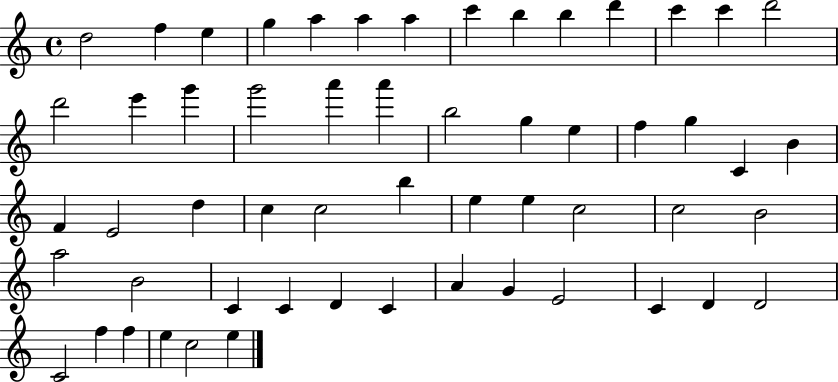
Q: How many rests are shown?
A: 0